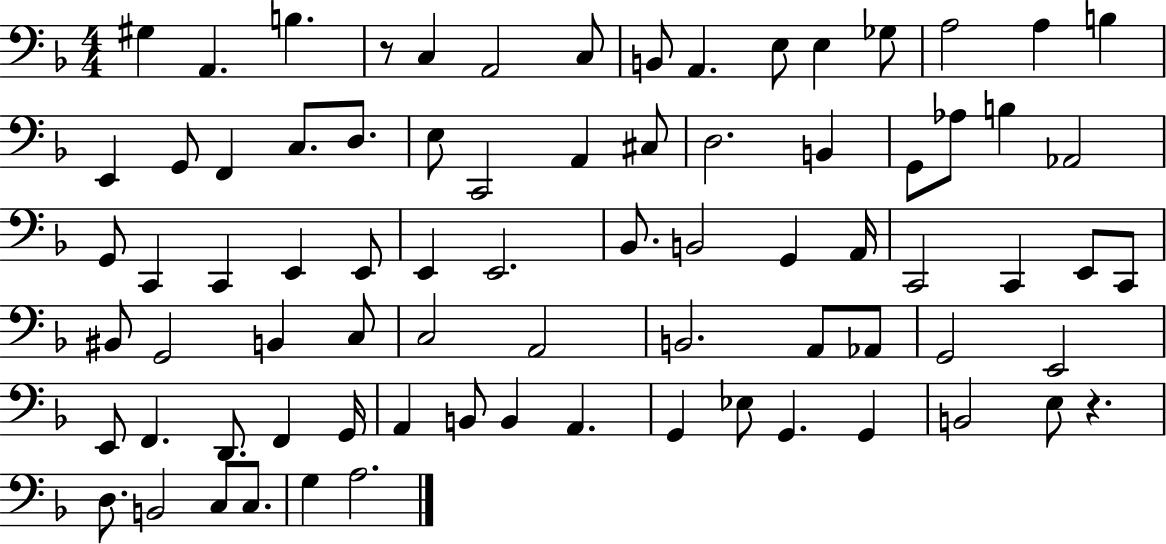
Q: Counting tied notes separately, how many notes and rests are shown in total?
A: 78